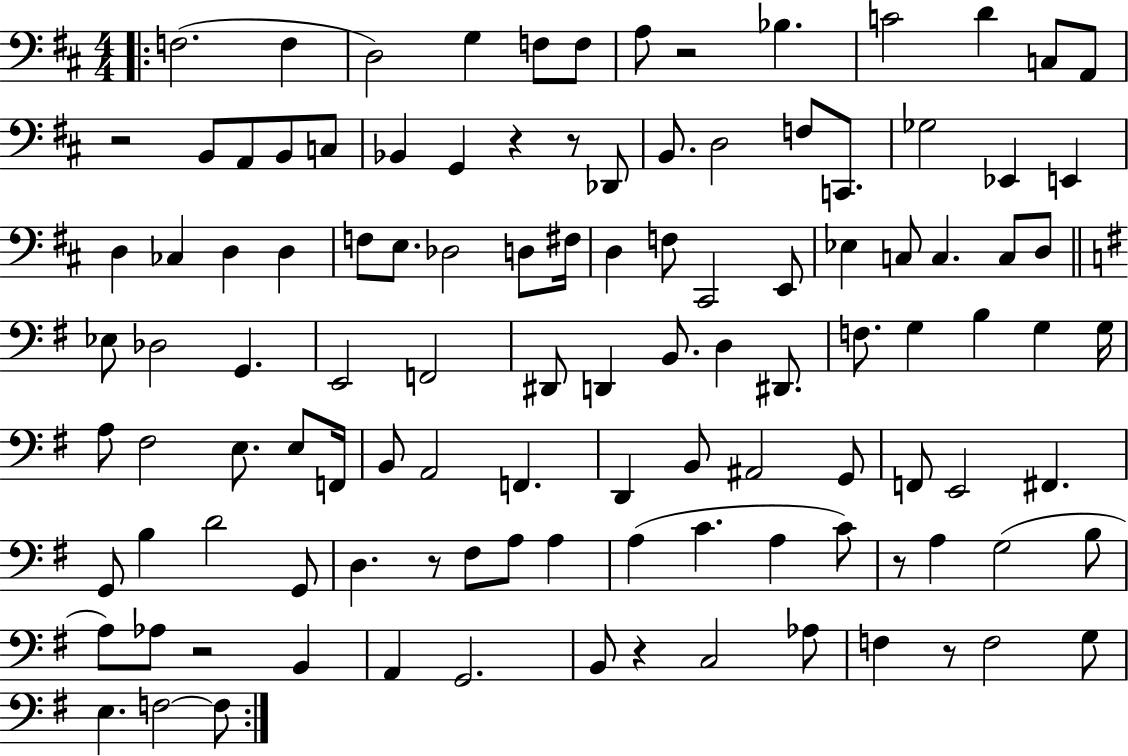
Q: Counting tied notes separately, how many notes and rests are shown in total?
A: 112